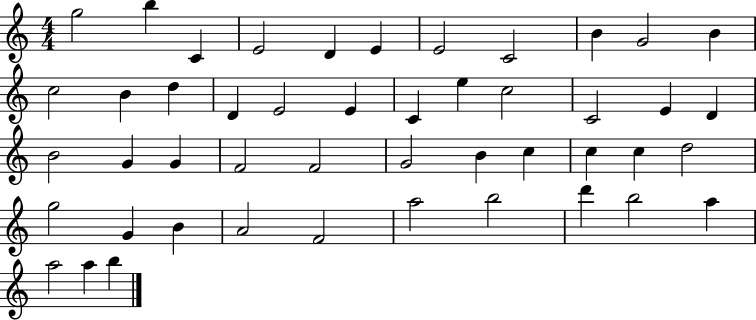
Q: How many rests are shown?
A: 0